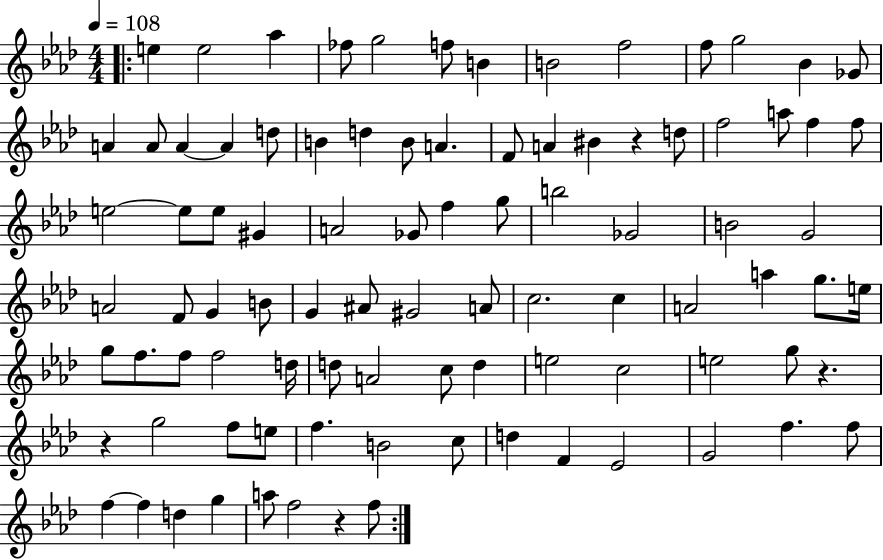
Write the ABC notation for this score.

X:1
T:
M:4/4
L:1/8
Q:1/4=108
K:Ab
|: =e2 =e4 a2 | _f g4 =f =B2 | =B4 f4 | f g4 B2 _G |
=A2 =A =A2- =A2 =d | =B2 =d2 =B =A3 | F =A2 ^B2 z2 =d | f4 =a f2 f |
=e4- =e =e ^G2 | =A4 _G f2 =g | =b4 _G4 | =B4 G4 |
=A4 F G2 =B | G2 ^A ^G4 =A | c6 c2 | =A4 =a2 g3/2 =e/2 |
g f3/2 f f4 =d/2 | =d =A4 c =d2 | =e4 c4 | =e4 g z3 |
z2 g4 f =e | f3 =B4 c | =d2 F2 E4 | G4 f3 f |
f2- f2 =d2 g2 | =a f4 z2 f :|